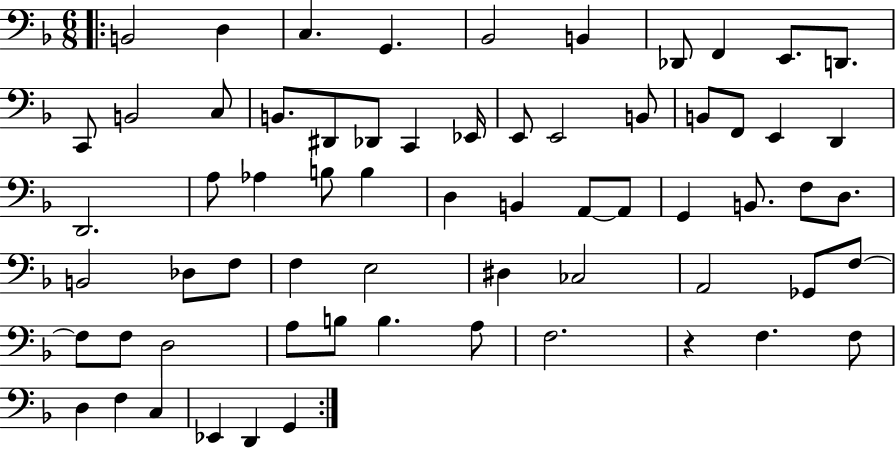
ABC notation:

X:1
T:
M:6/8
L:1/8
K:F clef=bass
|: =B,,4 D,2 | C,3 G,,3 | B,,4 =B,,2 | _D,, F,,2 E,,3/2 =D,,3/2 |
C,, =B,,4 C, | =B,,3/2 ^D,, _D,, C,,2 _E,,/2 | E,, E,,4 =B,, | =B,, F,, E,,2 D,,2 |
D,,6 | A, _A,2 =B, =B,2 | D,2 =B,,2 A,,- A,, | G,,2 =B,,3/2 F, D,3/2 |
=B,,4 _D, F, | F,2 E,4 | ^D,2 _C,4 | A,,4 _G,, F,- |
F, F, D,4 | A, =B, =B,3 A, | F,6 | z2 F,3 F, |
D,2 F,2 C,2 | _E,,2 D,,2 G,,2 :|